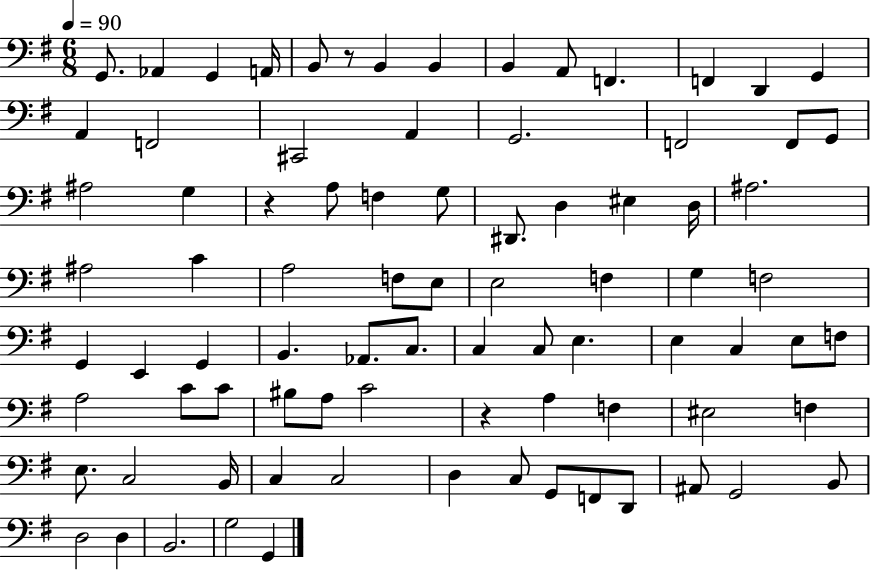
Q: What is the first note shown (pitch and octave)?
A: G2